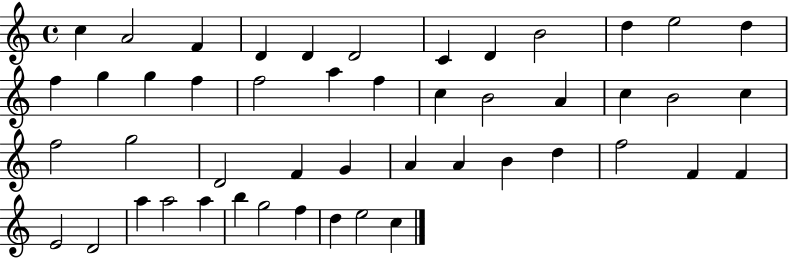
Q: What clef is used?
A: treble